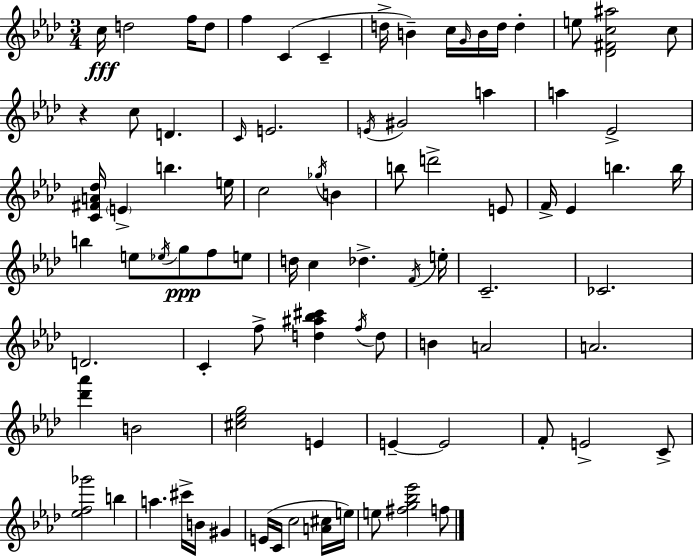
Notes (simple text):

C5/s D5/h F5/s D5/e F5/q C4/q C4/q D5/s B4/q C5/s {G4/s} B4/s D5/s D5/q E5/e [Db4,F#4,C5,A#5]/h C5/e R/q C5/e D4/q. {C4/s} E4/h. {E4/s} G#4/h A5/q A5/q Eb4/h [C4,F#4,A4,Db5]/s E4/q B5/q. E5/s C5/h {Gb5/s} B4/q B5/e D6/h E4/e F4/s Eb4/q B5/q. B5/s B5/q E5/e {Eb5/s} G5/e F5/e E5/e D5/s C5/q Db5/q. {F4/s} E5/s C4/h. Cb4/h. D4/h. C4/q F5/e [D5,A#5,Bb5,C#6]/q {F5/s} D5/e B4/q A4/h A4/h. [Db6,Ab6]/q B4/h [C#5,Eb5,G5]/h E4/q E4/q E4/h F4/e E4/h C4/e [Eb5,F5,Gb6]/h B5/q A5/q. C#6/s B4/s G#4/q E4/s C4/s C5/h [A4,C#5]/s E5/s E5/e [F#5,G5,Bb5,Eb6]/h F5/e